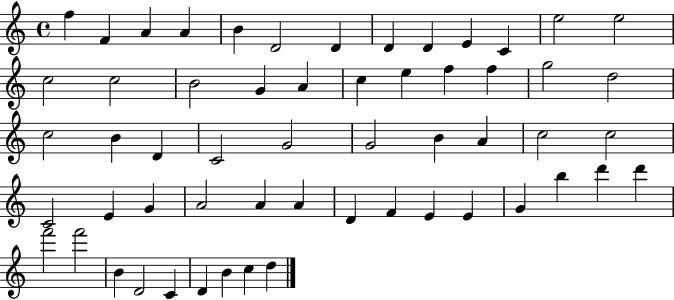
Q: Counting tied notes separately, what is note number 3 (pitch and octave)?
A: A4